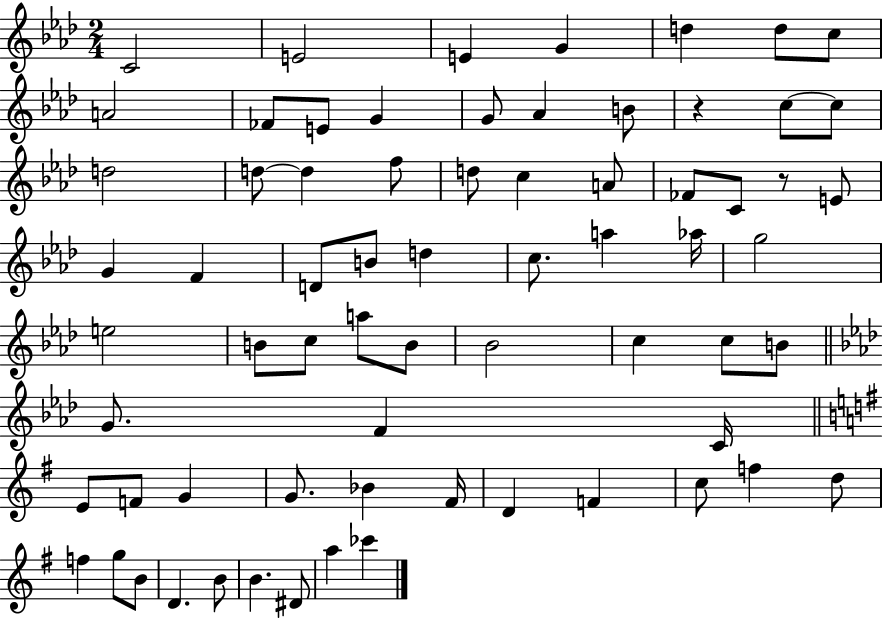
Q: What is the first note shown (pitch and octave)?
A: C4